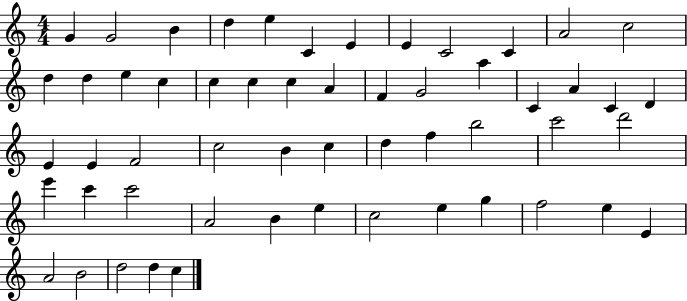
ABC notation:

X:1
T:
M:4/4
L:1/8
K:C
G2 G4 B2 | d2 e2 C2 E2 | E2 C4 C2 | A4 c4 |
d2 d2 e2 c2 | c2 c2 c2 A2 | F2 G4 a2 | C2 A2 C2 D2 |
E2 E2 F4 | c4 B2 c2 | d2 f2 b4 | c'4 d'4 |
e'2 c'2 c'4 | A4 B2 e2 | c4 e2 g2 | f4 e2 E2 |
A4 B4 | d4 d2 c2 |]